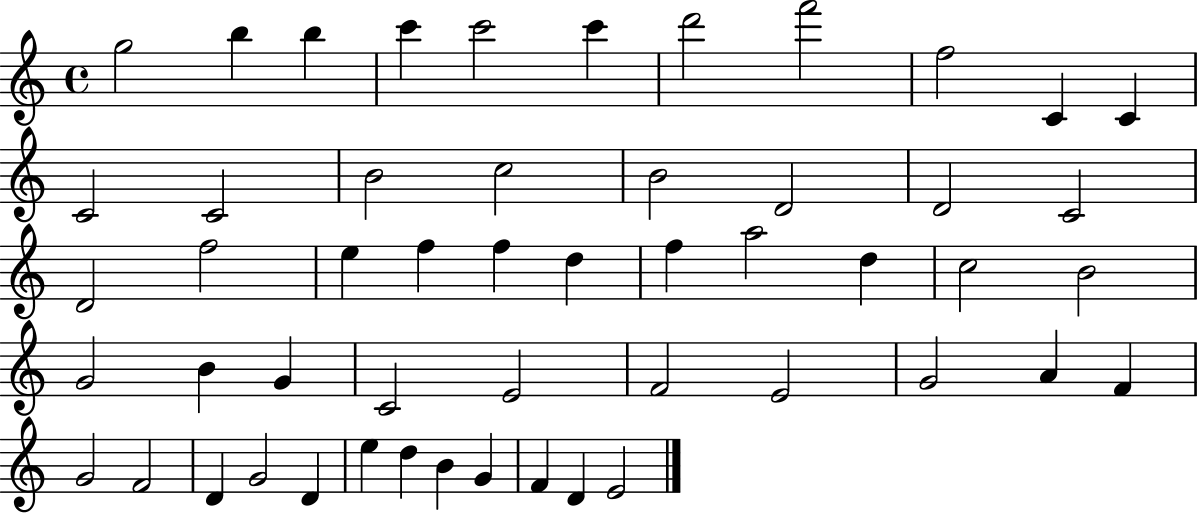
G5/h B5/q B5/q C6/q C6/h C6/q D6/h F6/h F5/h C4/q C4/q C4/h C4/h B4/h C5/h B4/h D4/h D4/h C4/h D4/h F5/h E5/q F5/q F5/q D5/q F5/q A5/h D5/q C5/h B4/h G4/h B4/q G4/q C4/h E4/h F4/h E4/h G4/h A4/q F4/q G4/h F4/h D4/q G4/h D4/q E5/q D5/q B4/q G4/q F4/q D4/q E4/h